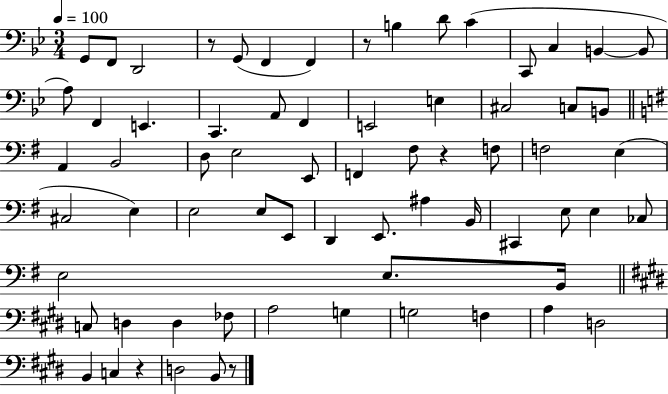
X:1
T:
M:3/4
L:1/8
Q:1/4=100
K:Bb clef=bass
G,, F,, D,,4 | z (G,, F,,2 F,,2) | z =B,2 D (C2 | C,, C,2 =B,,2- =B,, |
A,) F,,2 =E,,3 | C,,3 A,, F,,2 | =E,,4 =E,2 | ^C,4 =C, =B,, ||
K:G clef=bass
A,,2 B,,4 | D, E,4 E,, | =F,,2 ^F, z2 =F, | =F,4 (E,2 |
^C,4 E,2) | E,4 E, E,, | D,,2 E,,3/2 ^A,2 B,,/2 | ^C,,2 E, E,2 _C, |
E,4 E,3/2 B,,/2 ||
K:E clef=bass
=C, =D,2 =D,2 _F, | A,4 =G,2 | =G,4 =F,2 | A,2 =D,4 |
B,,2 =C,2 z2 | =D,4 B,, z |]